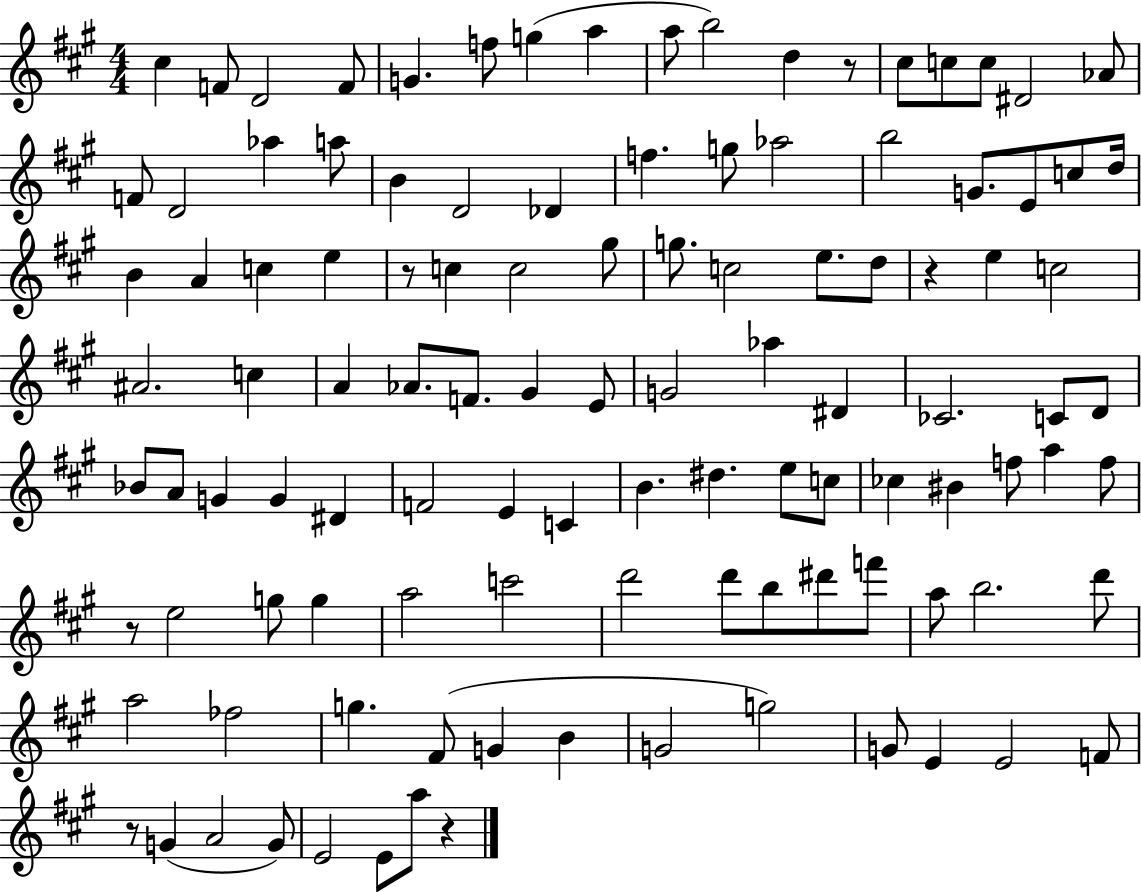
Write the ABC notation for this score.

X:1
T:
M:4/4
L:1/8
K:A
c2 =F D4 =F | =G3 =f (=g2 a2 | a b4) d2 z | c =c =c ^D4 _A |
=F D4 _a2 =a | B2 D4 _D2 | =f3 =g _a4 | b4 =G3/2 E =c d/2 |
B2 A2 =c2 e2 | z =c2 =c4 g | =g3/2 =c4 e3/2 d | z2 e2 =c4 |
^A6 =c2 | A2 _A3/2 =F3/2 G2 E | =G4 _a2 ^D2 | _C6 =C D |
_B A =G2 =G2 ^D2 | =F4 E2 =C2 | B3 ^d3 e =c | _c2 ^B2 =f a2 =f |
z e4 =g =g2 | a4 =c'4 | d'4 d' b ^d' =f' | a b6 d' |
a4 _f4 | =g3 (F =G2 B2 | =G4 =g4) | =G E2 E4 =F |
z (=G2 A4 =G) | E4 E a z2 |]